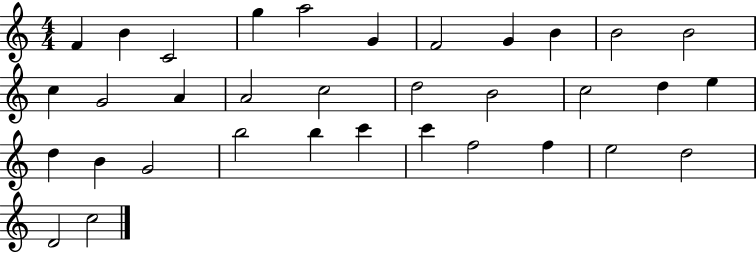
{
  \clef treble
  \numericTimeSignature
  \time 4/4
  \key c \major
  f'4 b'4 c'2 | g''4 a''2 g'4 | f'2 g'4 b'4 | b'2 b'2 | \break c''4 g'2 a'4 | a'2 c''2 | d''2 b'2 | c''2 d''4 e''4 | \break d''4 b'4 g'2 | b''2 b''4 c'''4 | c'''4 f''2 f''4 | e''2 d''2 | \break d'2 c''2 | \bar "|."
}